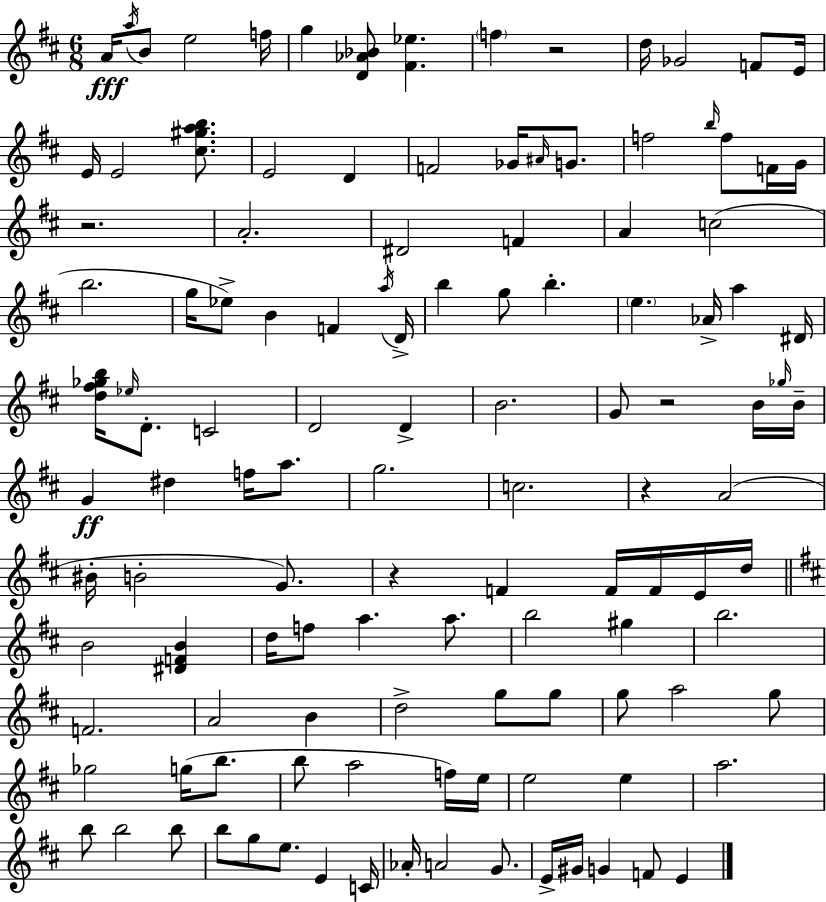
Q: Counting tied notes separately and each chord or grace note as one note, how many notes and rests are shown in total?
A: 121